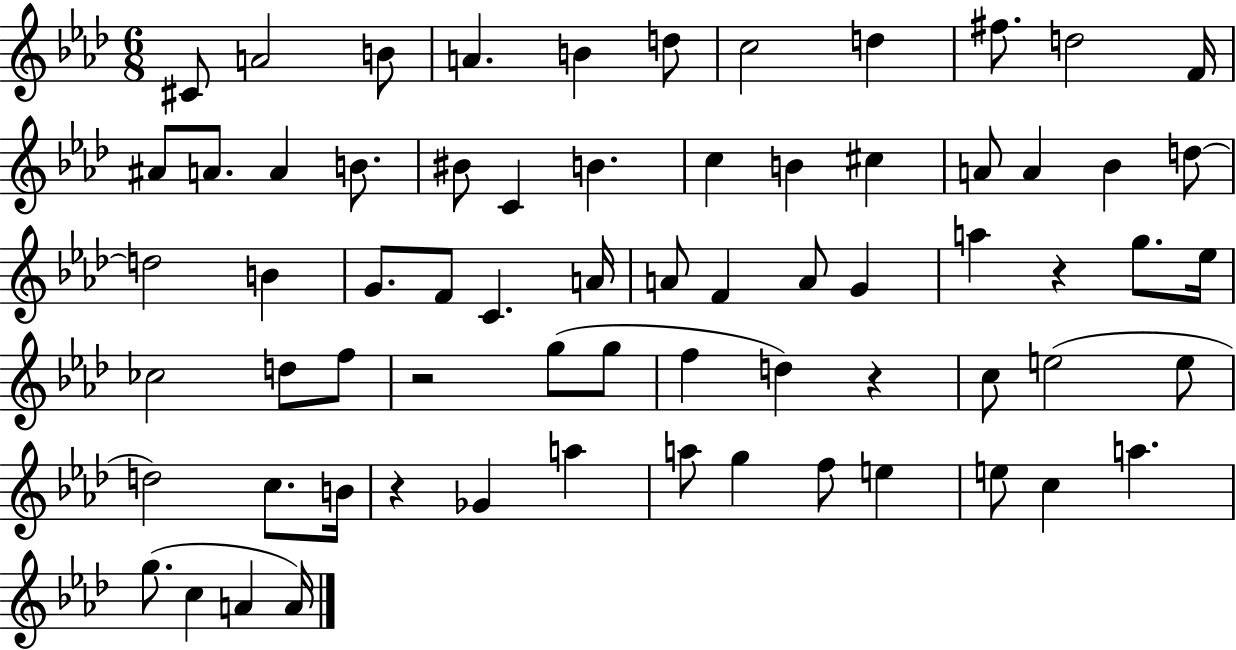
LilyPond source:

{
  \clef treble
  \numericTimeSignature
  \time 6/8
  \key aes \major
  cis'8 a'2 b'8 | a'4. b'4 d''8 | c''2 d''4 | fis''8. d''2 f'16 | \break ais'8 a'8. a'4 b'8. | bis'8 c'4 b'4. | c''4 b'4 cis''4 | a'8 a'4 bes'4 d''8~ | \break d''2 b'4 | g'8. f'8 c'4. a'16 | a'8 f'4 a'8 g'4 | a''4 r4 g''8. ees''16 | \break ces''2 d''8 f''8 | r2 g''8( g''8 | f''4 d''4) r4 | c''8 e''2( e''8 | \break d''2) c''8. b'16 | r4 ges'4 a''4 | a''8 g''4 f''8 e''4 | e''8 c''4 a''4. | \break g''8.( c''4 a'4 a'16) | \bar "|."
}